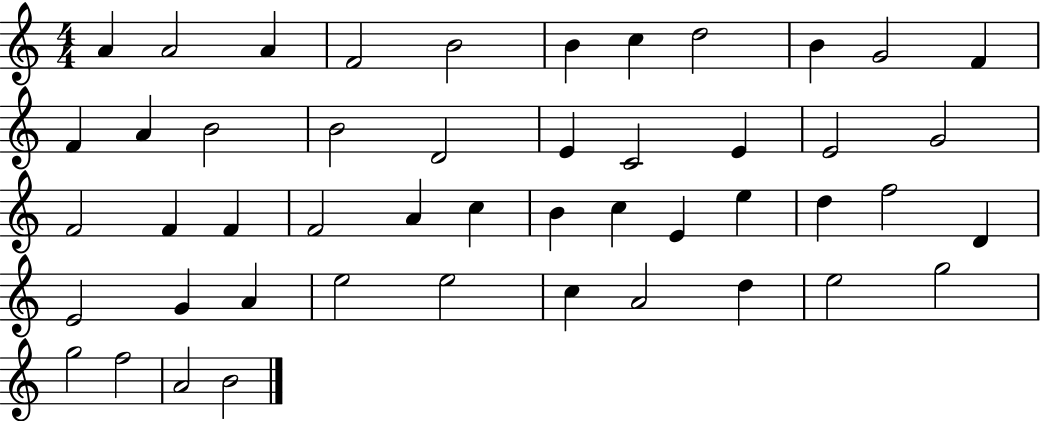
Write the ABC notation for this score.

X:1
T:
M:4/4
L:1/8
K:C
A2 A4 A2 | F4 B4 | B2 c2 d4 | B2 G4 F2 |
F2 A2 B4 | B4 D4 | E2 C4 E2 | E4 G4 |
F4 F2 F2 | F4 A2 c2 | B2 c2 E2 e2 | d2 f4 D2 |
E4 G2 A2 | e4 e4 | c2 A4 d2 | e4 g4 |
g4 f4 | A4 B4 |]